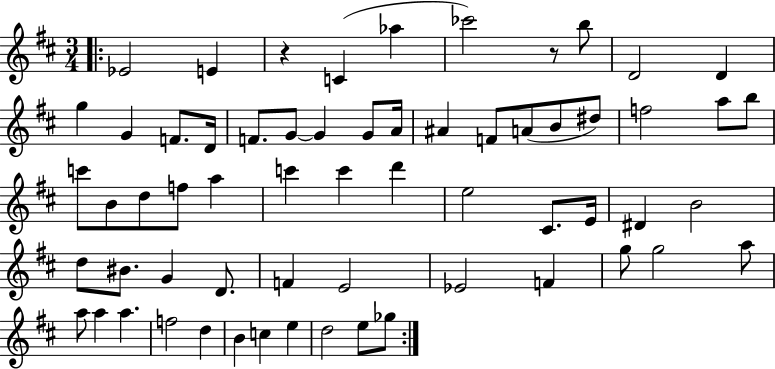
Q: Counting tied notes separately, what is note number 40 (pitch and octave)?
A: B#4